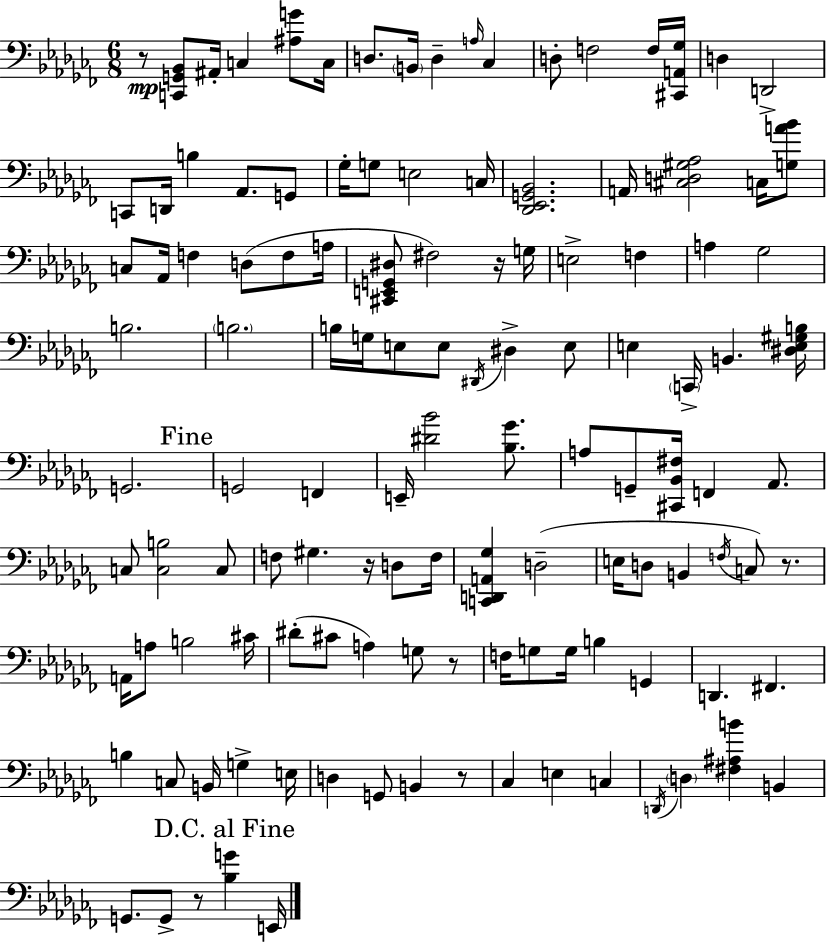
X:1
T:
M:6/8
L:1/8
K:Abm clef=bass
!mp!z [=C,,=G,,B,,] .^A,,/2 =C,2 [^A,=G] =C,/2 | =D,3/2 =B,,/2 !tenuto!=D,2 {=A,/2} C,2 | .=D, =F,4 =F,/2 [^C,,=A,,G,]/2 | =D,2 !accent!=D,,4 |
=C,, =D,,/2 =B,2 A,,3/2 =G,, | .G,/2 =G, =E,4 =C,/2 | [D,,E,,=G,,B,,]6 | =A,,/2 [^C,=D,^G,_A,]4 =C,/2 [=G,=AB] |
=C, A,,/2 =F,2 (=D, =F, =A,/2 | [^C,,=E,,=G,,^D,] ^F,4) z/2 =G,/2 | !accent!=E,4 =F,2 | =A,2 G,4 |
=B,6 | =B,6 | =B,/2 =G,/2 =E, =E, {/^D,,/2} !accent!^D,2 =E, | =E,2 !accent!=C,,/2 =B,,3 [^D,=E,^G,=B,]/2 |
=G,,6 "^Fine"| =G,,4 =F,,2 | !tenuto!=E,,/2 [^DB]4 [B,G]3/2 | =A, !tenuto!=G,, [^C,,B,,^F,]/2 =F,,2 _A,,3/2 |
=C, [=C,=B,]4 =C, | =F, ^G,3 z/2 =D, =F,/2 | [=C,,=D,,=A,,G,]2 (!tenuto!=D,4 | =E,/2 =D, =B,,2 {/=F,/2} =C,) z3/2 |
=A,,/2 =A, =B,4 ^C/2 | (.^D ^C =A,2) =G, z | =F,/2 =G, =G,/2 =B,2 =G,,2 | =D,,3 ^F,,3 |
=B,2 =C, =B,,/2 !accent!=G,2 =E,/2 | =D,2 =G,, =B,,2 z | C,2 =E,2 =C,2 | {/=D,,/2} =D,2 [^F,^A,=B]2 =B,,2 |
=G,,3/2 !accent!=G,, z [B,=G]2 =E,,/2 "^D.C. al Fine"|]